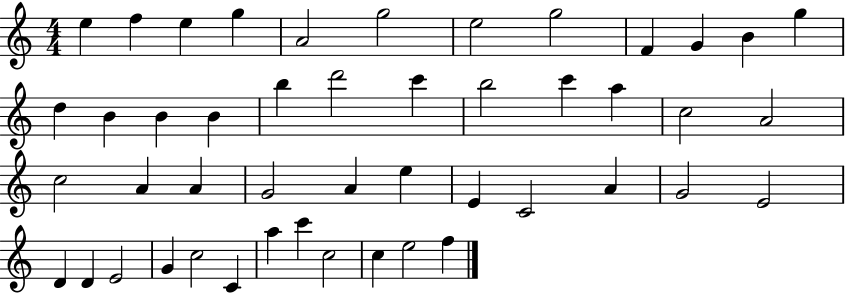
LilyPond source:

{
  \clef treble
  \numericTimeSignature
  \time 4/4
  \key c \major
  e''4 f''4 e''4 g''4 | a'2 g''2 | e''2 g''2 | f'4 g'4 b'4 g''4 | \break d''4 b'4 b'4 b'4 | b''4 d'''2 c'''4 | b''2 c'''4 a''4 | c''2 a'2 | \break c''2 a'4 a'4 | g'2 a'4 e''4 | e'4 c'2 a'4 | g'2 e'2 | \break d'4 d'4 e'2 | g'4 c''2 c'4 | a''4 c'''4 c''2 | c''4 e''2 f''4 | \break \bar "|."
}